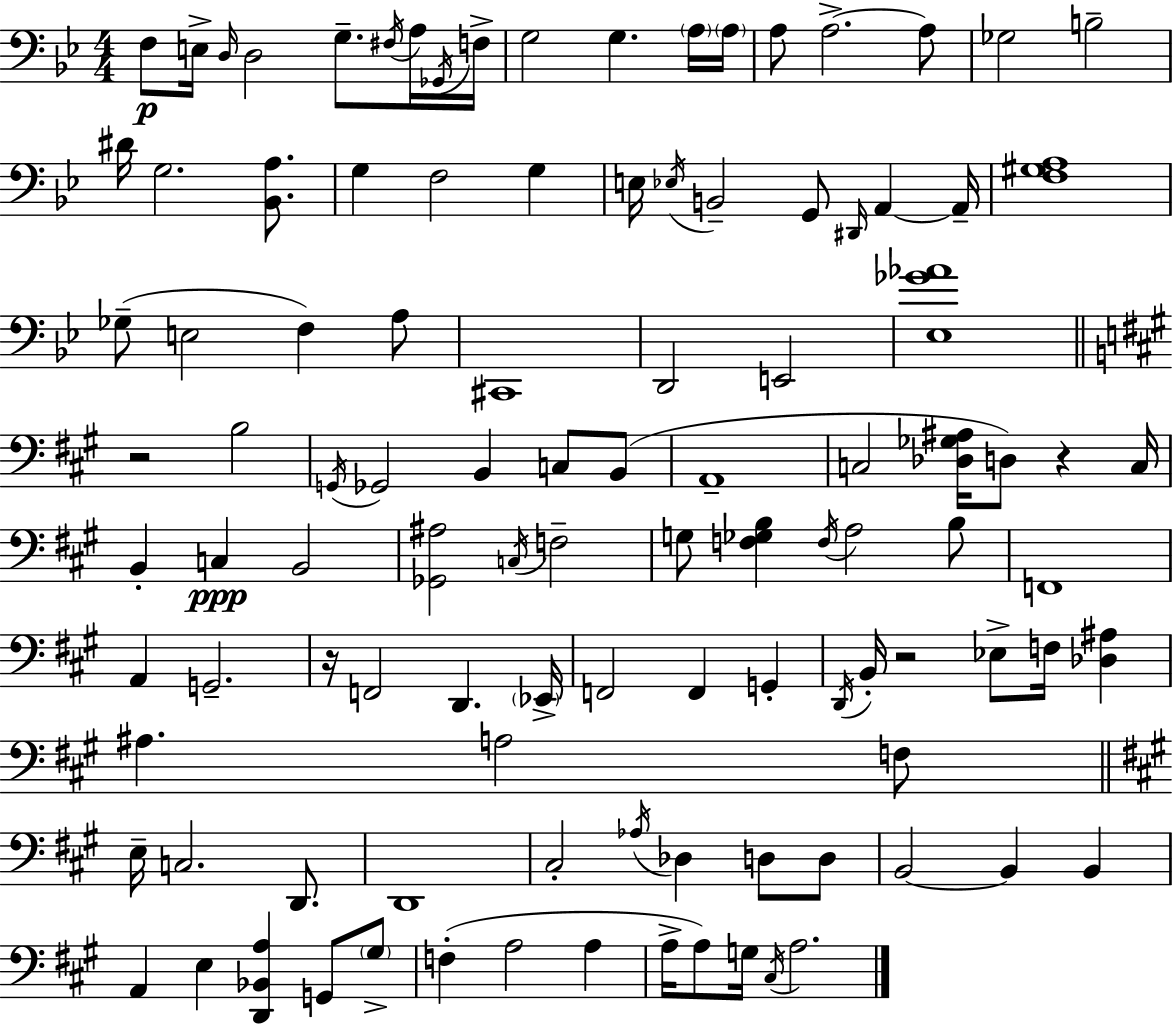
X:1
T:
M:4/4
L:1/8
K:Bb clef=bass
!p!F, !accent!=E,/2 {D,/2} D,4 !tenuto!G,3/2 {/^F,/2} A,/2 {/_G,,/2} !accent!=F,/2 | G,4 G,3 A,/2 A,/2 | A, !accent!A,6- A, | _G,4 !tenuto!=B,4 |
^D/2 G,6 [B,,A,]3/2 | G,2 F,4 G,2 | =E,/2 {/_E,/2} !tenuto!=B,,4 G,, {^D,,/2} A,,2- !tenuto!A,,/2 | [F,^G,A,]8 |
(!tenuto!_G, =E,4 F,2) A, | ^C,,8 | D,,4 =E,,4 | [E,_G_A]8 ||
K:A clef=bass
z4 B,4 | {/=G,,/2} _G,,4 B,,2 =C, (B,, | !tenuto!A,,8 | =C,4 [_D,_G,^A,]/2 =D,) z2 =C,/2 |
.B,,2 !ppp!=C,2 B,,4 | [_G,,^A,]4 {/=C,/2} !tenuto!=F,4 | =G, [=F,_G,B,]2 {/=F,/2} A,4 B, | =F,,8 |
A,,2 !tenuto!=G,,6 | z/2 =F,,4 D,,3 !accent!_E,,/2 | =F,,4 =F,,2 .=G,,2 | {/D,,/2} .B,,/2 z4 !accent!_E, =F,/2 [_D,^A,]2 |
^A,3 =A,4 =F, ||
K:A clef=bass
!tenuto!E,/2 =C,6 D,,3/2 | D,,8 | .C,4 {/_A,/2} _D,2 =D, =D, | B,,4- B,,2 B,,2 |
A,,2 E,2 [D,,_B,,A,]2 =G,, !accent!^G, | (.=F,2 A,4 A,2 | !accent!A,/2 A,) =G,/2 {/C,/2} A,6 |]